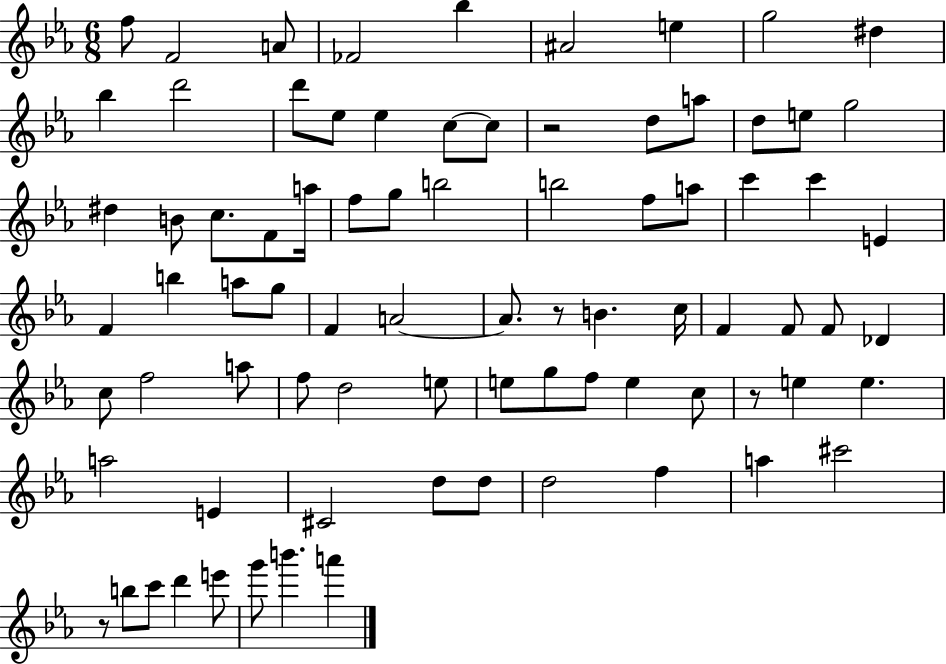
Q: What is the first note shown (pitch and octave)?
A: F5